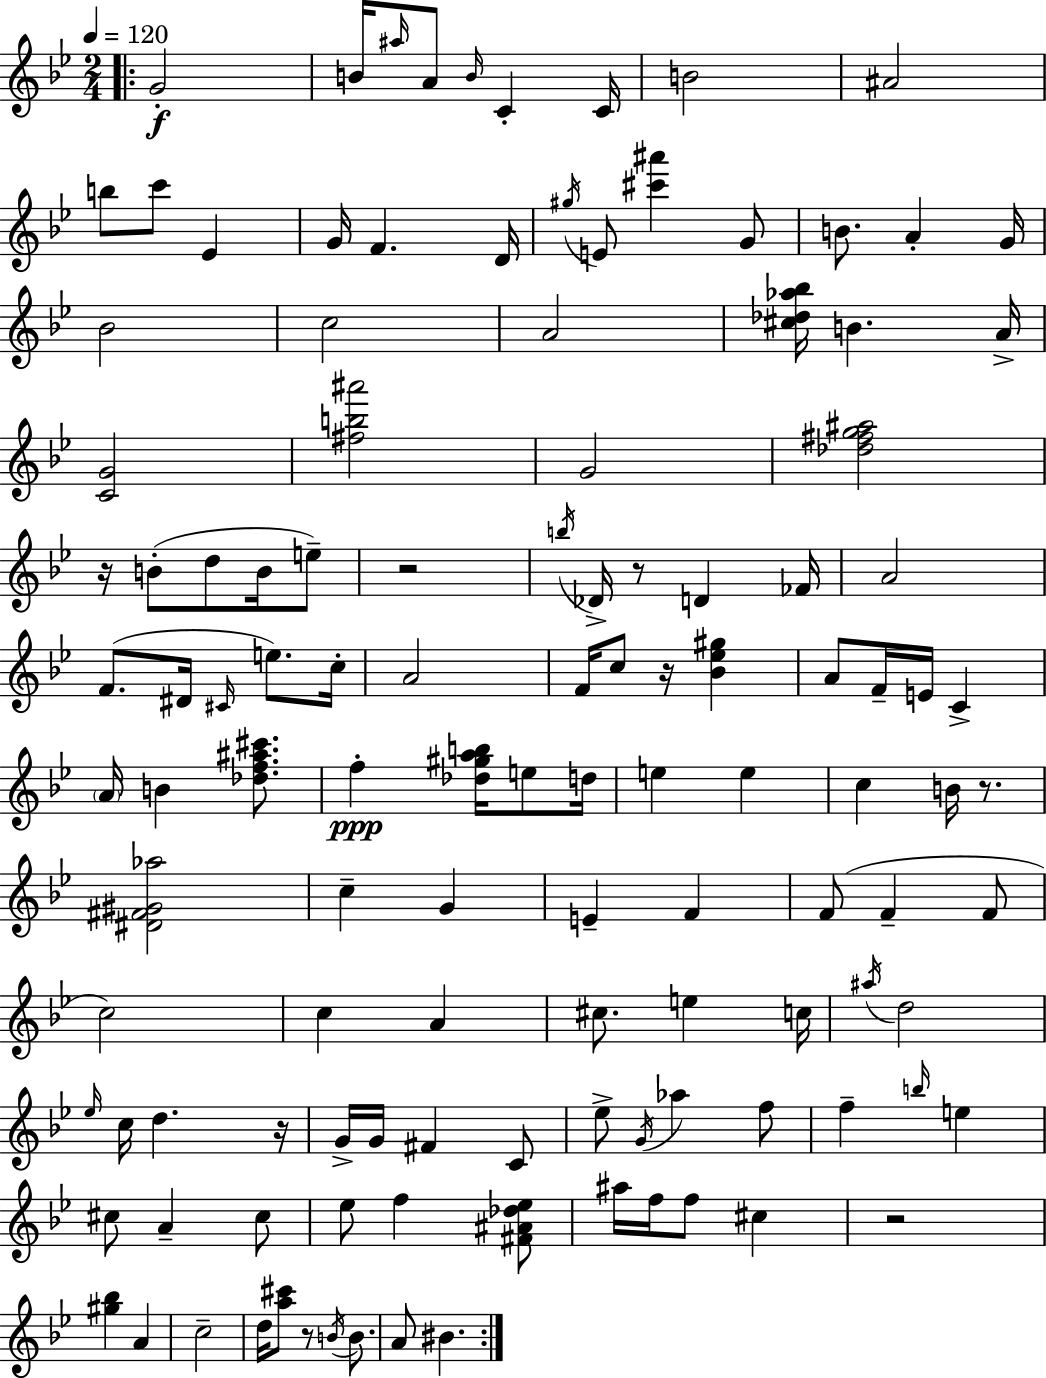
{
  \clef treble
  \numericTimeSignature
  \time 2/4
  \key bes \major
  \tempo 4 = 120
  \repeat volta 2 { \bar ".|:" g'2-.\f | b'16 \grace { ais''16 } a'8 \grace { b'16 } c'4-. c'16 | b'2 | ais'2 | \break b''8 c'''8 ees'4 | g'16 f'4. d'16 | \acciaccatura { gis''16 } e'8 <cis''' ais'''>4 g'8 | b'8. a'4-. g'16 | \break bes'2 | c''2 | a'2 | <cis'' des'' aes'' bes''>16 b'4. a'16-> | \break <c' g'>2 | <fis'' b'' ais'''>2 | g'2 | <des'' fis'' g'' ais''>2 | \break r16 b'8-.( d''8 b'16 e''8--) | r2 | \acciaccatura { b''16 } des'16-> r8 d'4 fes'16 | a'2 | \break f'8.( dis'16 \grace { cis'16 } e''8.) c''16-. | a'2 | f'16 c''8 r16 <bes' ees'' gis''>4 | a'8 f'16-- e'16 c'4-> | \break \parenthesize a'16 b'4 <des'' f'' ais'' cis'''>8. | f''4-.\ppp <des'' gis'' a'' b''>16 e''8 d''16 | e''4 e''4 | c''4 b'16 r8. | \break <dis' fis' gis' aes''>2 | c''4-- g'4 | e'4-- f'4 | f'8( f'4-- f'8 | \break c''2) | c''4 a'4 | cis''8. e''4 c''16 | \acciaccatura { ais''16 } d''2 | \break \grace { ees''16 } c''16 d''4. r16 | g'16-> g'16 fis'4 c'8 | ees''8-> \acciaccatura { g'16 } aes''4 f''8 | f''4-- \grace { b''16 } e''4 | \break cis''8 a'4-- cis''8 | ees''8 f''4 <fis' ais' des'' ees''>8 | ais''16 f''16 f''8 cis''4 | r2 | \break <gis'' bes''>4 a'4 | c''2-- | d''16 <a'' cis'''>8 r8 \acciaccatura { b'16 } b'8. | a'8 bis'4. | \break }
}